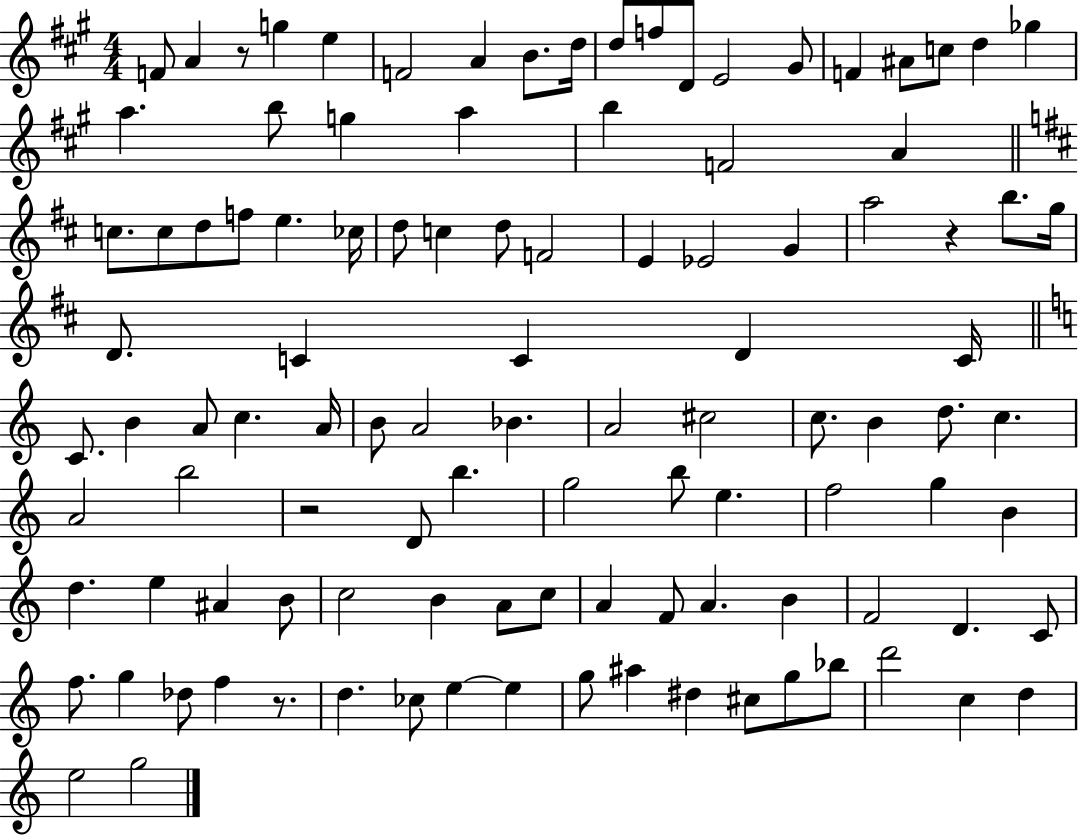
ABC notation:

X:1
T:
M:4/4
L:1/8
K:A
=F A2 z =g2 e2 | =F4 A2 B3/2 d/2 | d =f D E4 G | =F2 ^A =c d2 _g2 |
a3 b =g2 a2 | b2 =F4 A2 ||
K:Bm
=c3/2 =c d =f e3 _c/2 | d =c2 d =F4 | E2 _E4 G2 | a4 z2 b3/2 g/2 |
D3/2 =C2 =C2 D2 =C/2 ||
K:C
C3/2 B2 A c3 A/2 | B A4 _B3 | A4 ^c4 | c3/2 B2 d3/2 c3 |
A4 b4 | z4 D b3 | g4 b e3 | f4 g2 B2 |
d3 e2 ^A2 B | c4 B2 A c | A2 F A3 B2 | F4 D3 C |
f3/2 g2 _d f2 z3/2 | d3 _c e2- e2 | g ^a2 ^d2 ^c g _b | d'4 c2 d2 |
e4 g4 |]